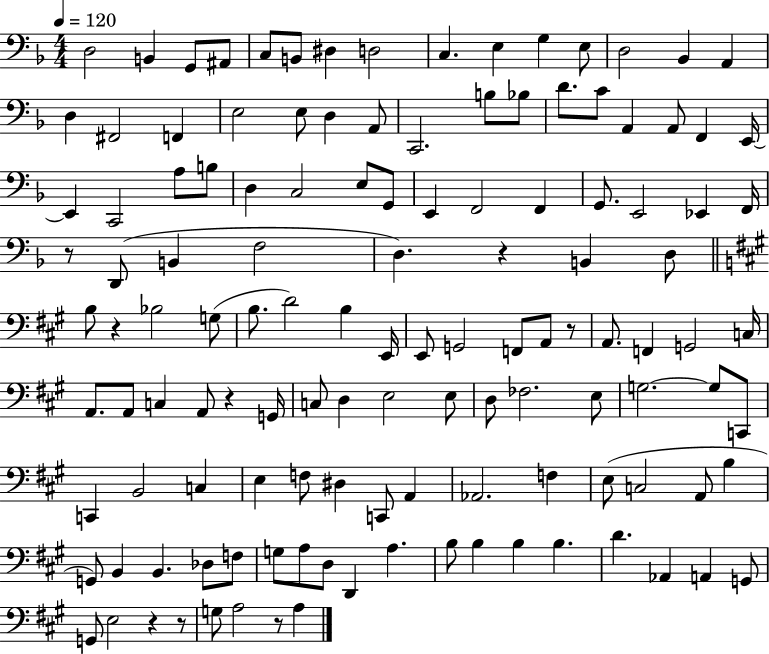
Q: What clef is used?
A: bass